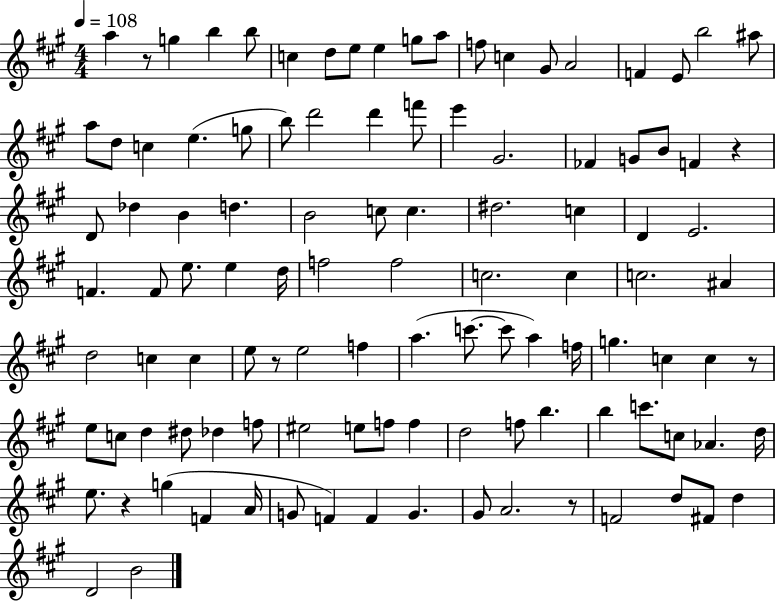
A5/q R/e G5/q B5/q B5/e C5/q D5/e E5/e E5/q G5/e A5/e F5/e C5/q G#4/e A4/h F4/q E4/e B5/h A#5/e A5/e D5/e C5/q E5/q. G5/e B5/e D6/h D6/q F6/e E6/q G#4/h. Fb4/q G4/e B4/e F4/q R/q D4/e Db5/q B4/q D5/q. B4/h C5/e C5/q. D#5/h. C5/q D4/q E4/h. F4/q. F4/e E5/e. E5/q D5/s F5/h F5/h C5/h. C5/q C5/h. A#4/q D5/h C5/q C5/q E5/e R/e E5/h F5/q A5/q. C6/e. C6/e A5/q F5/s G5/q. C5/q C5/q R/e E5/e C5/e D5/q D#5/e Db5/q F5/e E#5/h E5/e F5/e F5/q D5/h F5/e B5/q. B5/q C6/e. C5/e Ab4/q. D5/s E5/e. R/q G5/q F4/q A4/s G4/e F4/q F4/q G4/q. G#4/e A4/h. R/e F4/h D5/e F#4/e D5/q D4/h B4/h